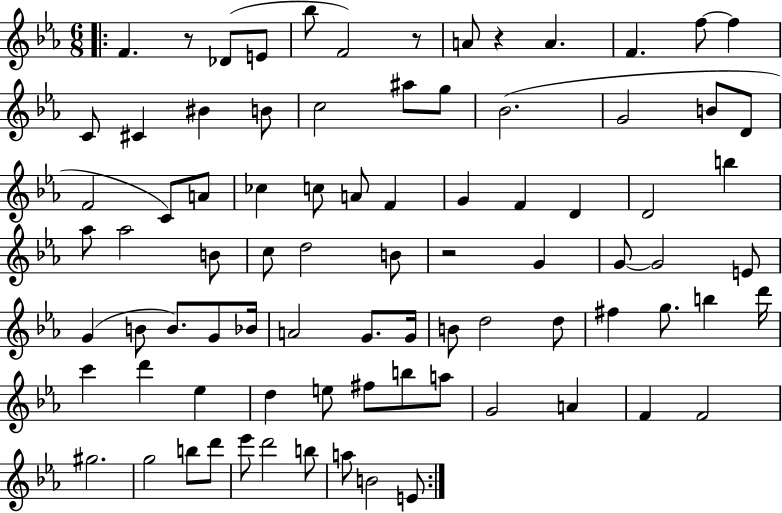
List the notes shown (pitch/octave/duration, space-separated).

F4/q. R/e Db4/e E4/e Bb5/e F4/h R/e A4/e R/q A4/q. F4/q. F5/e F5/q C4/e C#4/q B#4/q B4/e C5/h A#5/e G5/e Bb4/h. G4/h B4/e D4/e F4/h C4/e A4/e Cb5/q C5/e A4/e F4/q G4/q F4/q D4/q D4/h B5/q Ab5/e Ab5/h B4/e C5/e D5/h B4/e R/h G4/q G4/e G4/h E4/e G4/q B4/e B4/e. G4/e Bb4/s A4/h G4/e. G4/s B4/e D5/h D5/e F#5/q G5/e. B5/q D6/s C6/q D6/q Eb5/q D5/q E5/e F#5/e B5/e A5/e G4/h A4/q F4/q F4/h G#5/h. G5/h B5/e D6/e Eb6/e D6/h B5/e A5/e B4/h E4/e